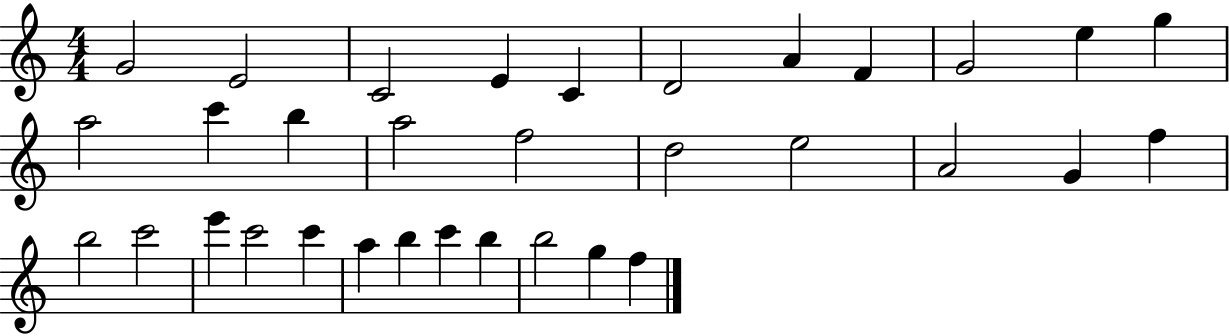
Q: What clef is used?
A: treble